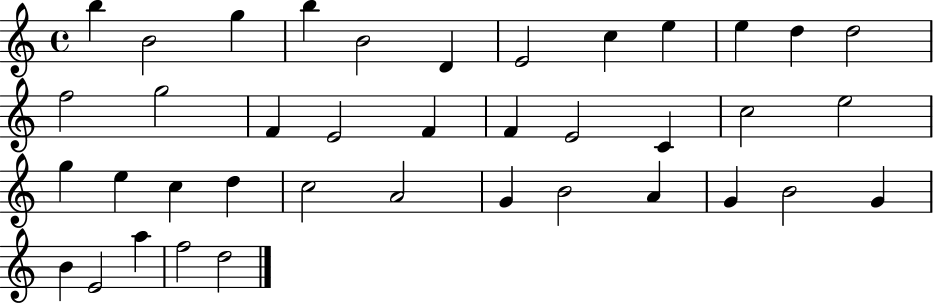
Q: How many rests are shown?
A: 0